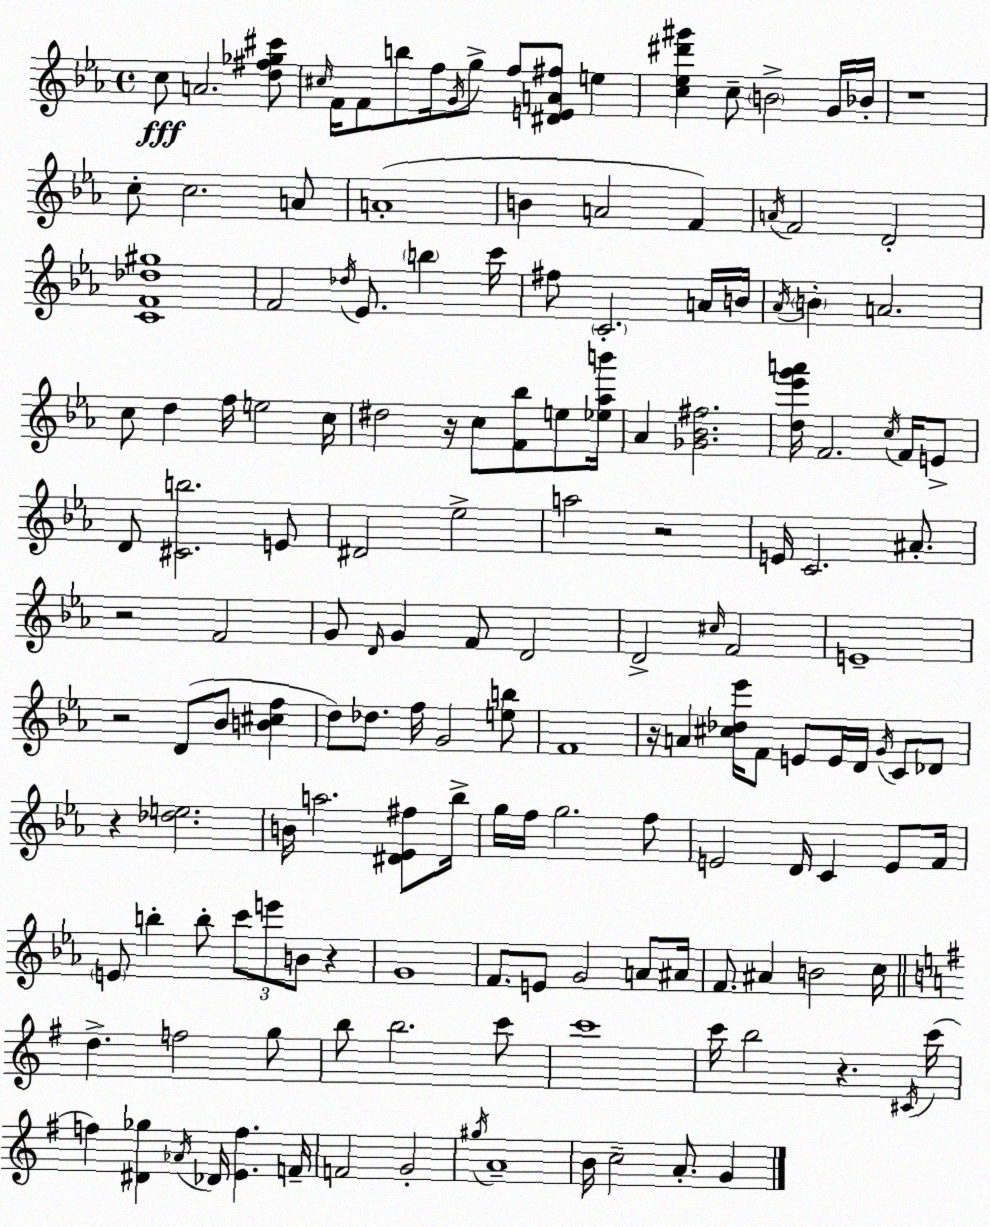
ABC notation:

X:1
T:
M:C
L:1/8
K:Cm
!fff!c =A6 [d^f_g^c'] | {^c/2} F/2 F =b f/2 {/G/2} !accent!g f [^D=E=A^f] =e2 | [ce^d'^g']2 !tenuto!c !accent!=B4 =G/2 ._B/2 | z8 |
.c c6 =A | (.=A8 | =B2 =A4 F2) | {/=A/2} F4 .D4 |
[CF_d^g]8 | F4 {/_d/2} E3/2 =b2 c'/2 | ^f .C6 =A/2 =B/2 | {/A/2} .=B2 =A6 |
c d2 f/2 =e4 c/2 | ^d4 z/2 c [Fb] =e [_ea=b']/2 | A2 [_GB^f]6 | [de'g'=a']/2 F6 {/c/2} F/2 !accent!=E |
D [^C=b]6 =E | ^D4 !accent!e4 | =a4 z4 | =E/2 C6 .^A3/2 |
z4 F4 | G {D/2} G2 F D4 | !accent!D4 {^c/2} F4 | !tenuto!=E8 |
z4 (D B [=B^cf]2 | d) _d3/2 f/2 G4 [=e=b] | F8 | z/2 =A2 [^c_de']/2 F =E =E/2 =D/2 {/G/2} =C _D |
z2 [_d=e]6 | =B/2 =a6 [^DE^f] !accent!_b/2 | g/2 f/2 g6 f | =E4 D/2 C2 =E F/2 |
=E .=b2 .=b (3c' =e' =B z2 | G8 | F3/2 =E G4 =A ^A/2 | F3/2 ^A2 =B4 c/2 ||
K:G
!accent!d3 =f4 g | b b6 c' | c'8 | c'/2 b4 z3 {/^C/2} (=c'/2 |
=f2) [^D_g]2 {/_A/2} _D/2 [E=f]3 !tenuto!=F/2 | =F4 .G4 | {/^g/2} !tenuto!A8 | B/2 !tenuto!c4 .A3/2 G2 |]